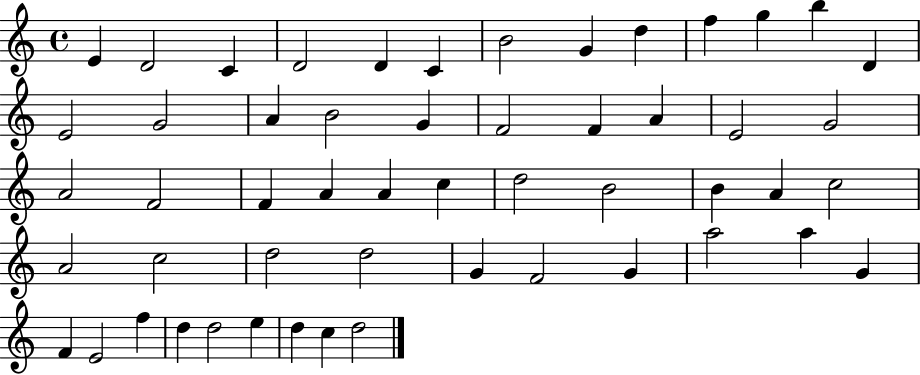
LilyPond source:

{
  \clef treble
  \time 4/4
  \defaultTimeSignature
  \key c \major
  e'4 d'2 c'4 | d'2 d'4 c'4 | b'2 g'4 d''4 | f''4 g''4 b''4 d'4 | \break e'2 g'2 | a'4 b'2 g'4 | f'2 f'4 a'4 | e'2 g'2 | \break a'2 f'2 | f'4 a'4 a'4 c''4 | d''2 b'2 | b'4 a'4 c''2 | \break a'2 c''2 | d''2 d''2 | g'4 f'2 g'4 | a''2 a''4 g'4 | \break f'4 e'2 f''4 | d''4 d''2 e''4 | d''4 c''4 d''2 | \bar "|."
}